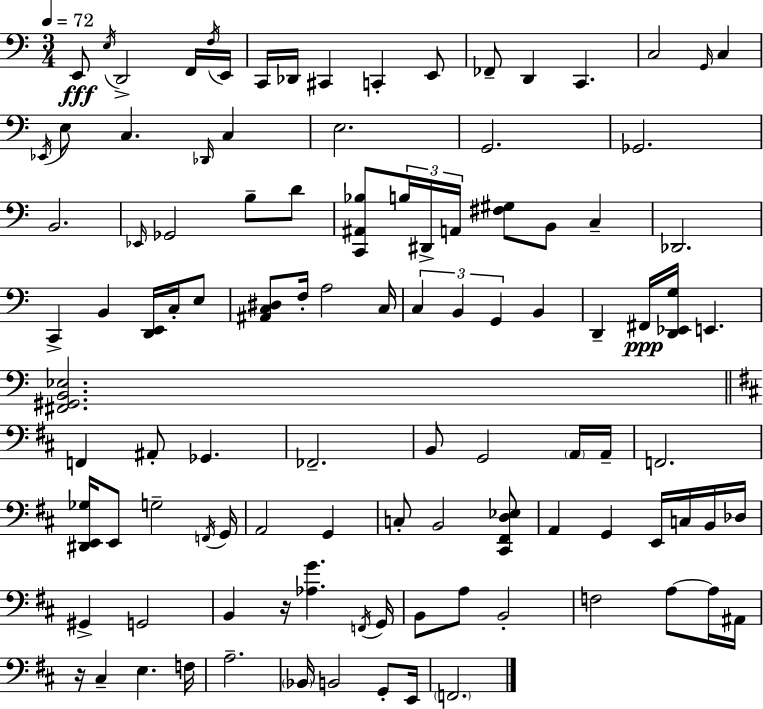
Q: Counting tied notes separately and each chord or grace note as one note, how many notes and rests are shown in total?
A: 105